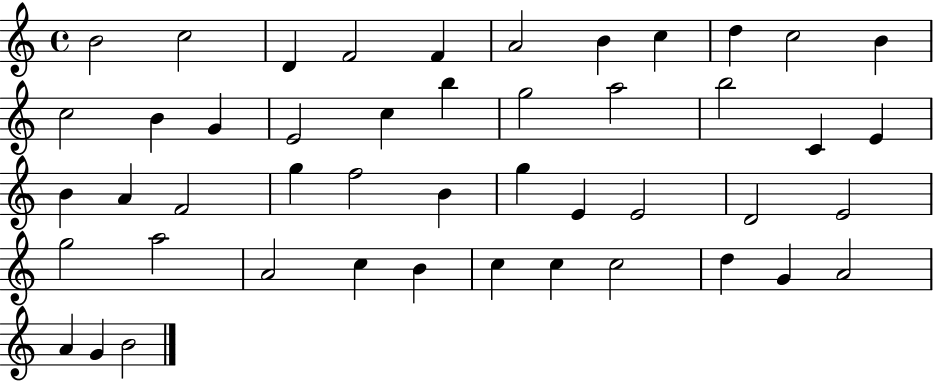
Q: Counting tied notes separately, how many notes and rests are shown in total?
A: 47